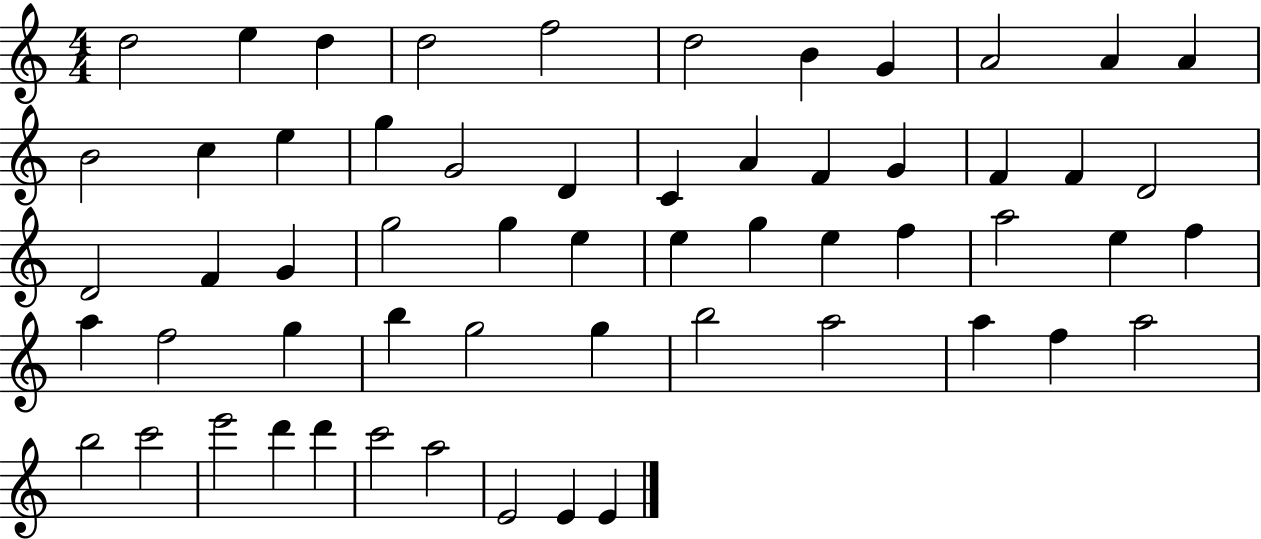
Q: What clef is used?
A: treble